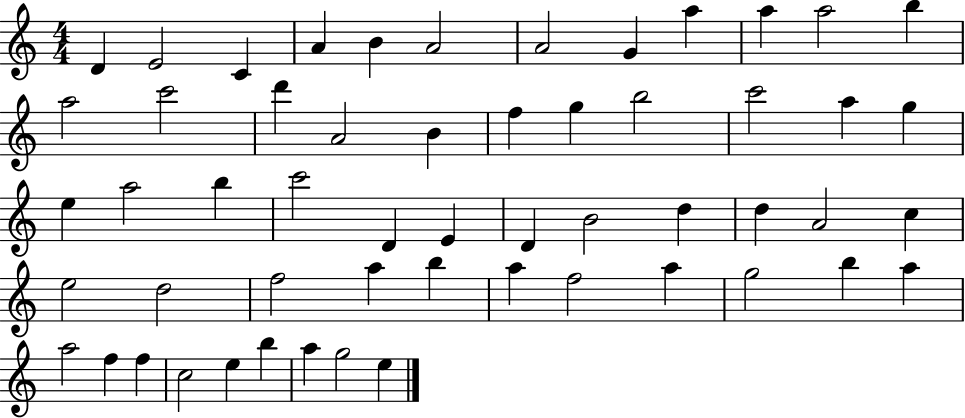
D4/q E4/h C4/q A4/q B4/q A4/h A4/h G4/q A5/q A5/q A5/h B5/q A5/h C6/h D6/q A4/h B4/q F5/q G5/q B5/h C6/h A5/q G5/q E5/q A5/h B5/q C6/h D4/q E4/q D4/q B4/h D5/q D5/q A4/h C5/q E5/h D5/h F5/h A5/q B5/q A5/q F5/h A5/q G5/h B5/q A5/q A5/h F5/q F5/q C5/h E5/q B5/q A5/q G5/h E5/q